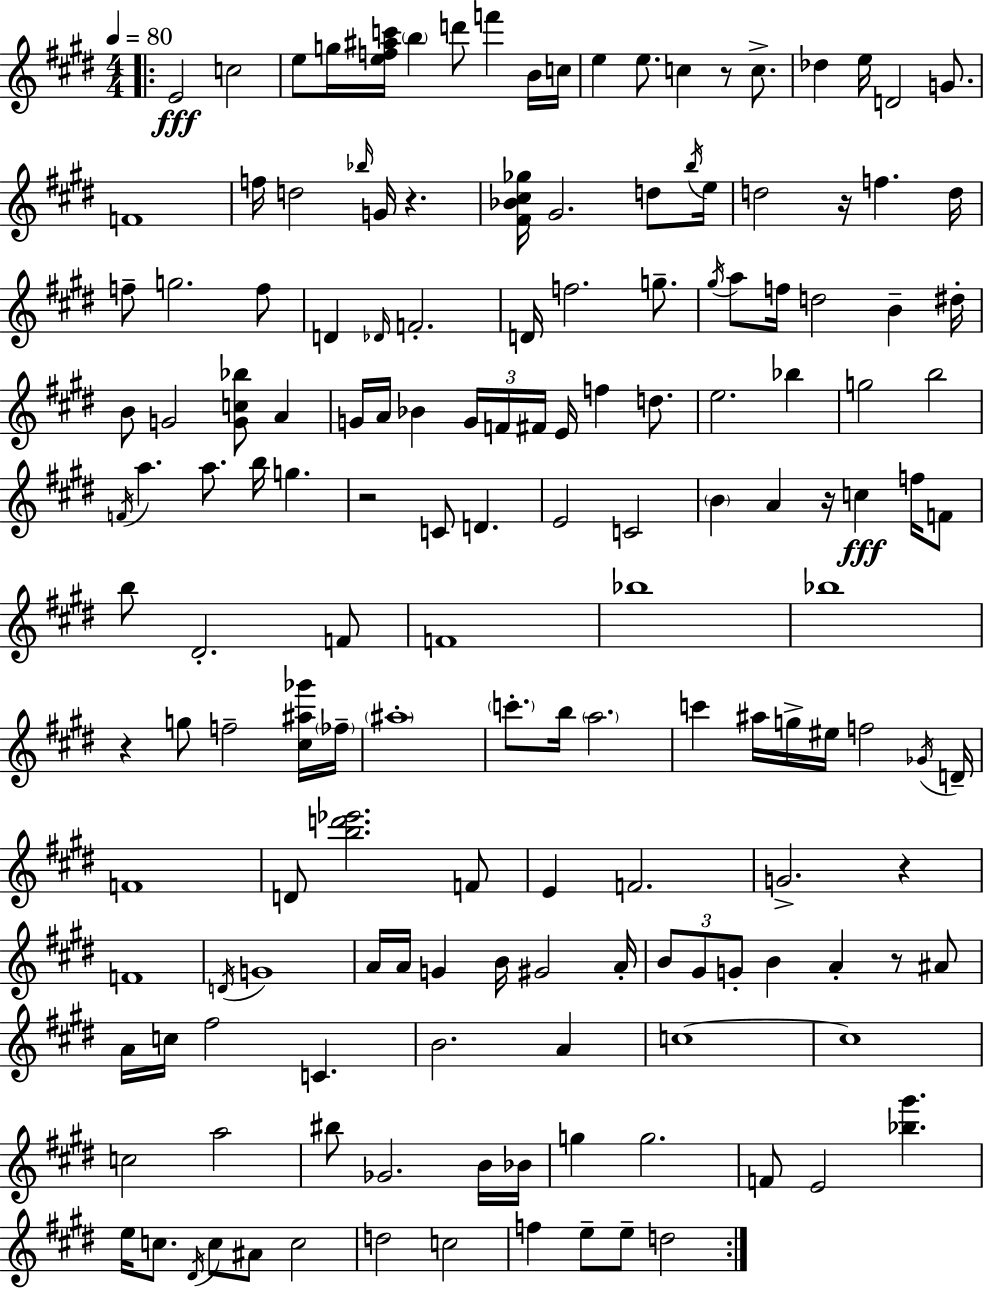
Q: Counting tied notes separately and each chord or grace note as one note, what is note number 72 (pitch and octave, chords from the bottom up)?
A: C4